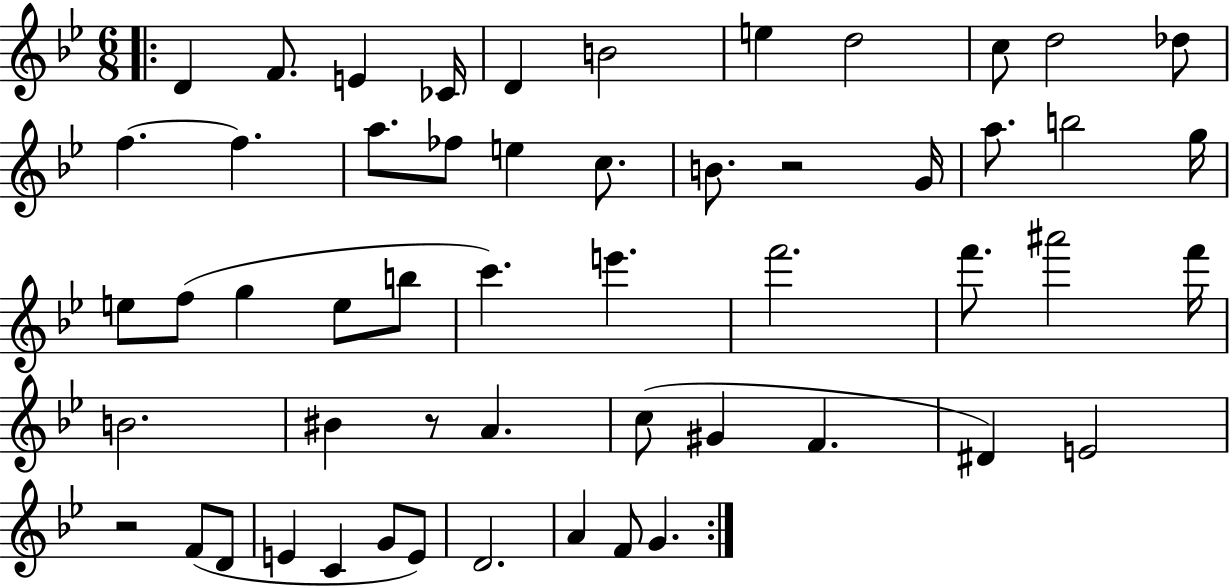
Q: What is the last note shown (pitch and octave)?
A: G4